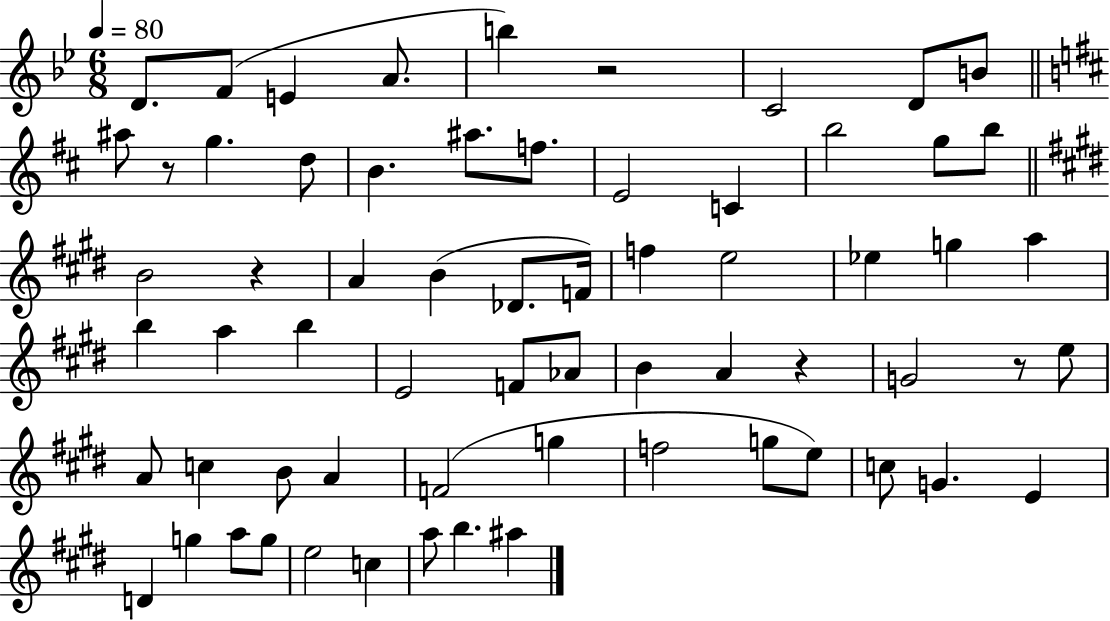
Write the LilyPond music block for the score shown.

{
  \clef treble
  \numericTimeSignature
  \time 6/8
  \key bes \major
  \tempo 4 = 80
  d'8. f'8( e'4 a'8. | b''4) r2 | c'2 d'8 b'8 | \bar "||" \break \key d \major ais''8 r8 g''4. d''8 | b'4. ais''8. f''8. | e'2 c'4 | b''2 g''8 b''8 | \break \bar "||" \break \key e \major b'2 r4 | a'4 b'4( des'8. f'16) | f''4 e''2 | ees''4 g''4 a''4 | \break b''4 a''4 b''4 | e'2 f'8 aes'8 | b'4 a'4 r4 | g'2 r8 e''8 | \break a'8 c''4 b'8 a'4 | f'2( g''4 | f''2 g''8 e''8) | c''8 g'4. e'4 | \break d'4 g''4 a''8 g''8 | e''2 c''4 | a''8 b''4. ais''4 | \bar "|."
}